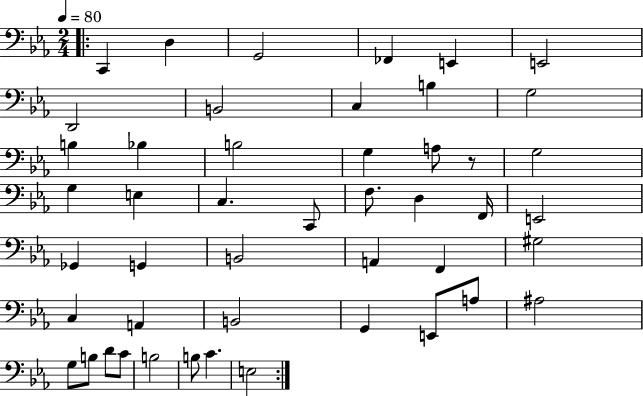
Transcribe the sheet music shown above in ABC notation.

X:1
T:
M:2/4
L:1/8
Q:1/4=80
K:Eb clef=bass
|: C,,2 D,2 | G,,4 | _F,,2 =E,,2 | =E,,4 |
D,,4 | =B,,4 | C,2 =B,2 | G,4 |
=B,2 _B,2 | =B,4 | G,2 =A, z | G,4 |
G,2 =E,2 | C,3 C,, | F,3/2 D,2 F,,/2 | =E,,4 |
_G,,2 =G,,2 | =B,,4 | =A,,2 F,,2 | ^G,4 |
C,2 =A,,2 | =B,,4 | G,,2 =E,, =A, | ^A,4 |
G, =B, D C | =B,4 | =B, C3 | =E,4 :|